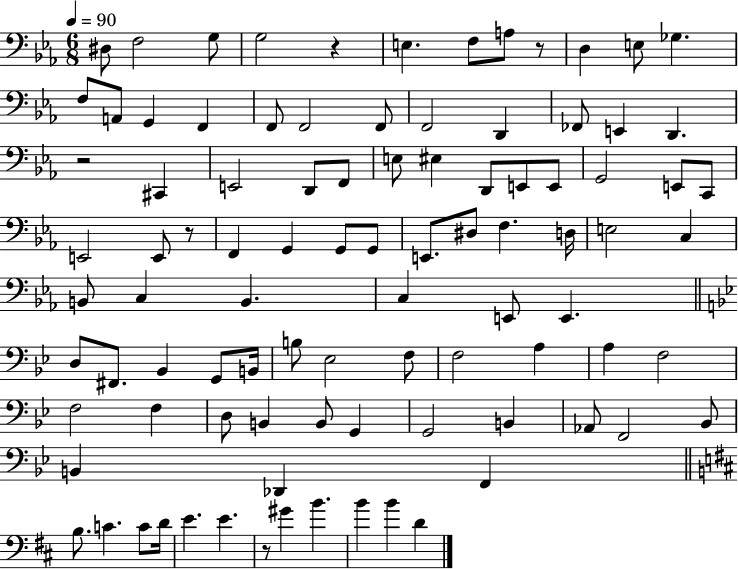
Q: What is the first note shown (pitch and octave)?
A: D#3